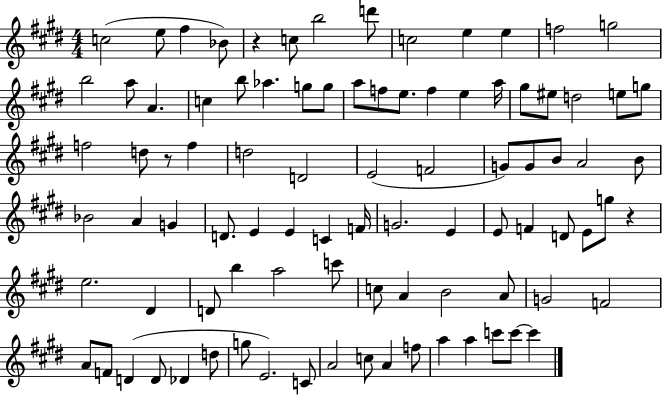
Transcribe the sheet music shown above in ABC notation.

X:1
T:
M:4/4
L:1/8
K:E
(=c4 e f2 _B) | z2 =c b4 =d' | =c4 e2 e2 | =f4 =g4 |
b4 a A3 | =c2 b _a3 =g =g | a =f e3/2 =f2 e2 a/2 | g ^e =d4 =e =g |
=f4 =d z =f2 | =d4 =D4 | (E4 =F4 | =G) =G B A4 B |
_B4 A2 =G2 | =D3/2 E2 E2 =C2 =F/2 | =G6 E2 | E =F2 =D E =g z2 |
e6 D2 | =D b2 a4 =c' | =c A2 B4 A | =G4 =F4 |
A =F (=D2 =D _D2 =d | =g E6) =C | A4 =c A2 =f | a2 a2 =c' =c'- =c'2 |]